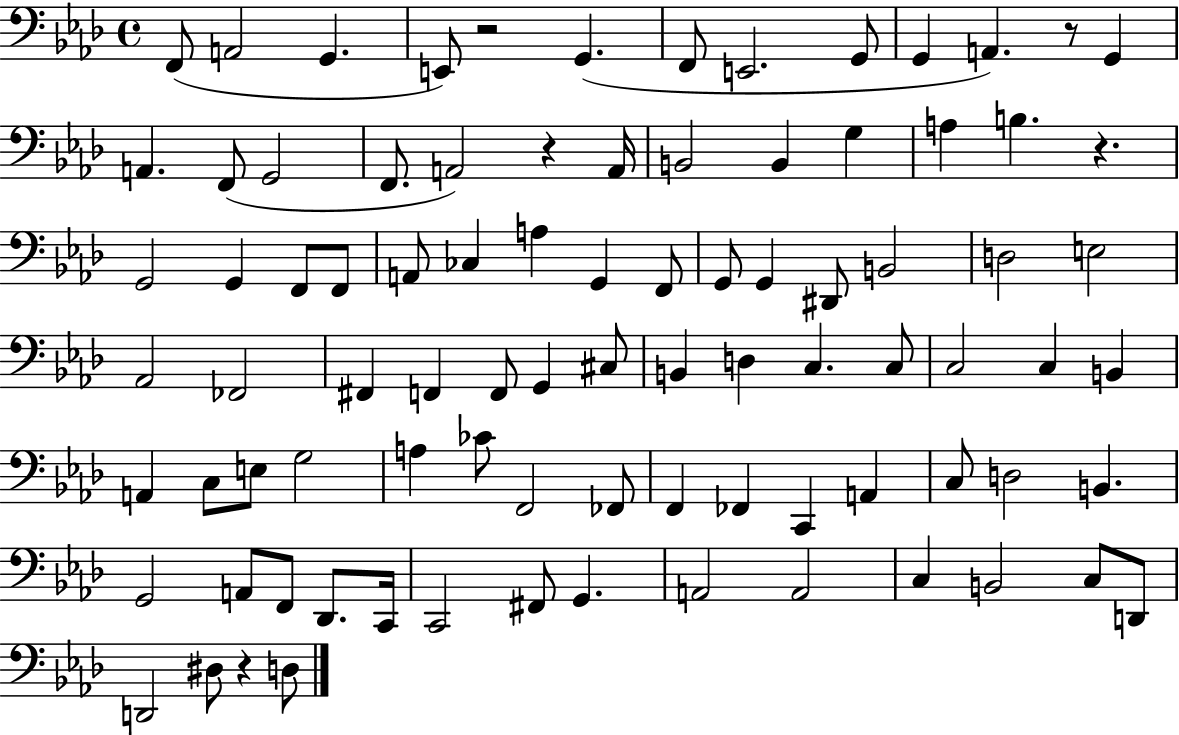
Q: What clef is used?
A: bass